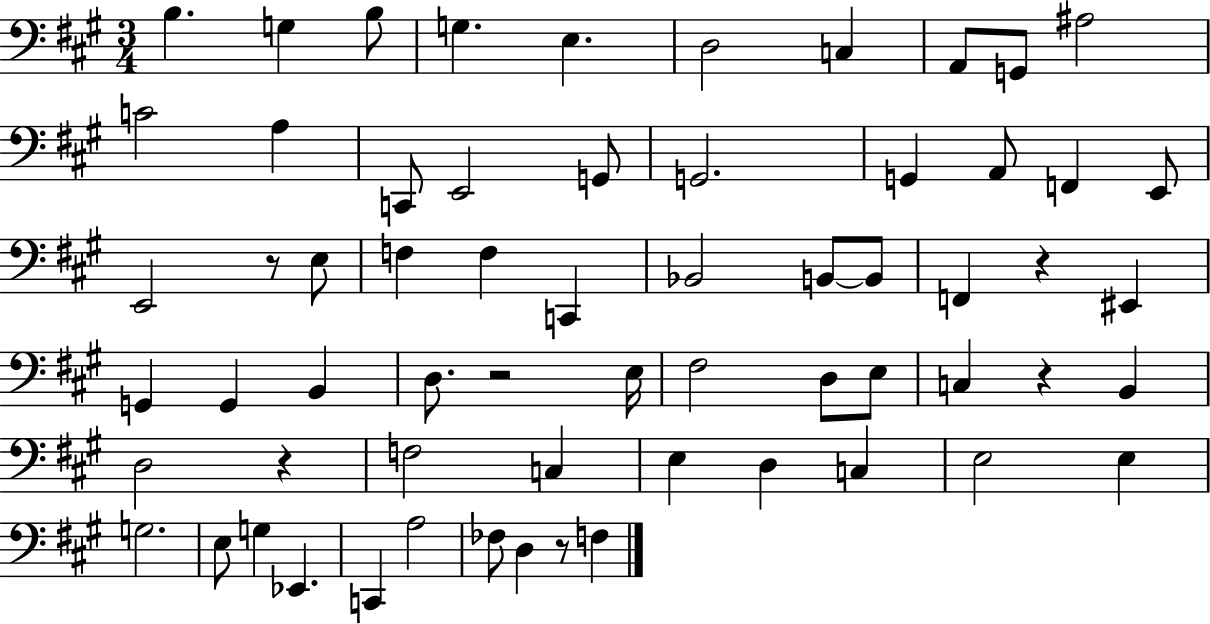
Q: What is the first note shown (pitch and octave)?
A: B3